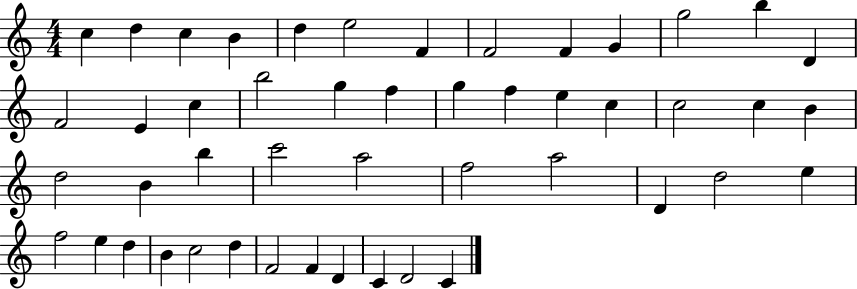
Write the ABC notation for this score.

X:1
T:
M:4/4
L:1/8
K:C
c2 d2 c2 B2 | d2 e4 F2 | F4 F2 G2 | g4 b2 D2 |
F4 E2 c2 | b4 g2 f2 | g2 f2 e2 c2 | c4 c2 B2 |
d4 B2 b2 | c'4 a4 | f4 a4 | D2 d4 e2 |
f4 e2 d2 | B2 c4 d2 | F4 F2 D2 | C2 D4 C2 |]